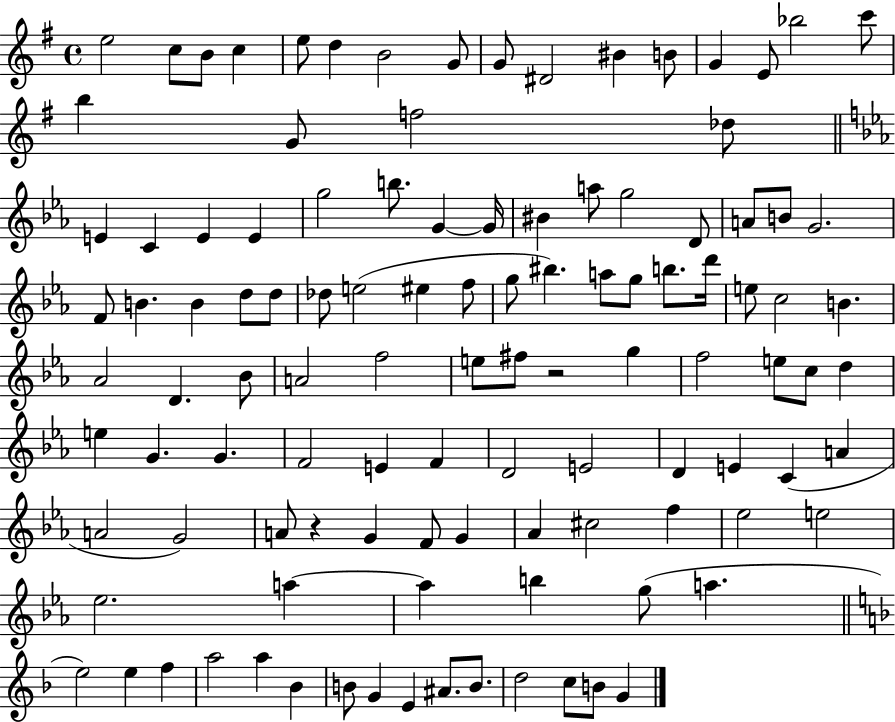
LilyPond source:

{
  \clef treble
  \time 4/4
  \defaultTimeSignature
  \key g \major
  e''2 c''8 b'8 c''4 | e''8 d''4 b'2 g'8 | g'8 dis'2 bis'4 b'8 | g'4 e'8 bes''2 c'''8 | \break b''4 g'8 f''2 des''8 | \bar "||" \break \key ees \major e'4 c'4 e'4 e'4 | g''2 b''8. g'4~ g'16 | bis'4 a''8 g''2 d'8 | a'8 b'8 g'2. | \break f'8 b'4. b'4 d''8 d''8 | des''8 e''2( eis''4 f''8 | g''8 bis''4.) a''8 g''8 b''8. d'''16 | e''8 c''2 b'4. | \break aes'2 d'4. bes'8 | a'2 f''2 | e''8 fis''8 r2 g''4 | f''2 e''8 c''8 d''4 | \break e''4 g'4. g'4. | f'2 e'4 f'4 | d'2 e'2 | d'4 e'4 c'4( a'4 | \break a'2 g'2) | a'8 r4 g'4 f'8 g'4 | aes'4 cis''2 f''4 | ees''2 e''2 | \break ees''2. a''4~ | a''4 b''4 g''8( a''4. | \bar "||" \break \key d \minor e''2) e''4 f''4 | a''2 a''4 bes'4 | b'8 g'4 e'4 ais'8. b'8. | d''2 c''8 b'8 g'4 | \break \bar "|."
}